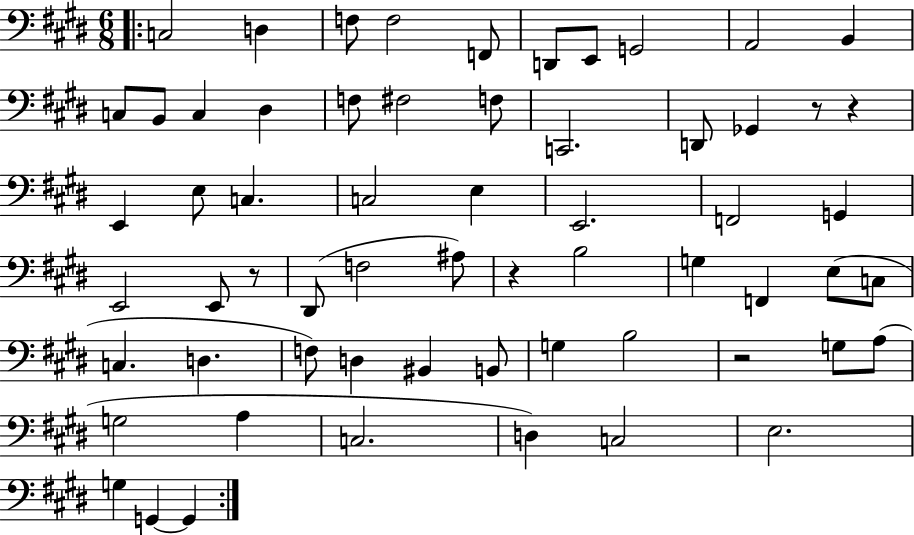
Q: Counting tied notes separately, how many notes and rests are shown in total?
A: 62